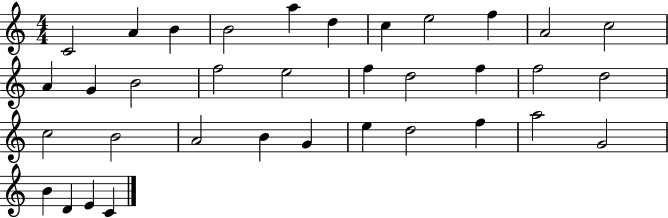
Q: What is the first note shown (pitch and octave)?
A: C4